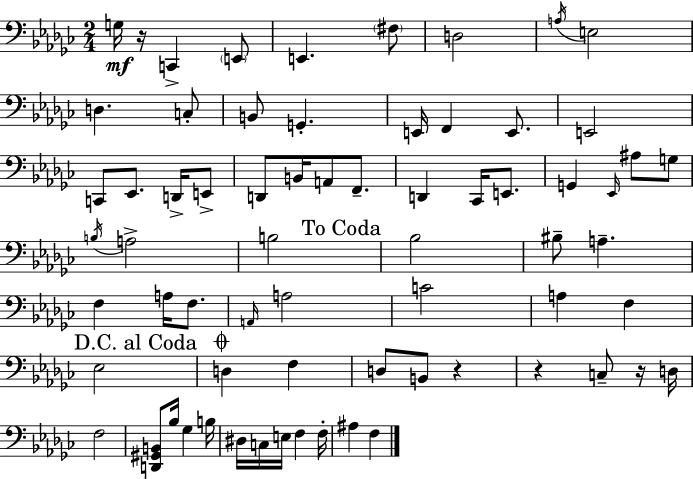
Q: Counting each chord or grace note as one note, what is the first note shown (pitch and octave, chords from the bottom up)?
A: G3